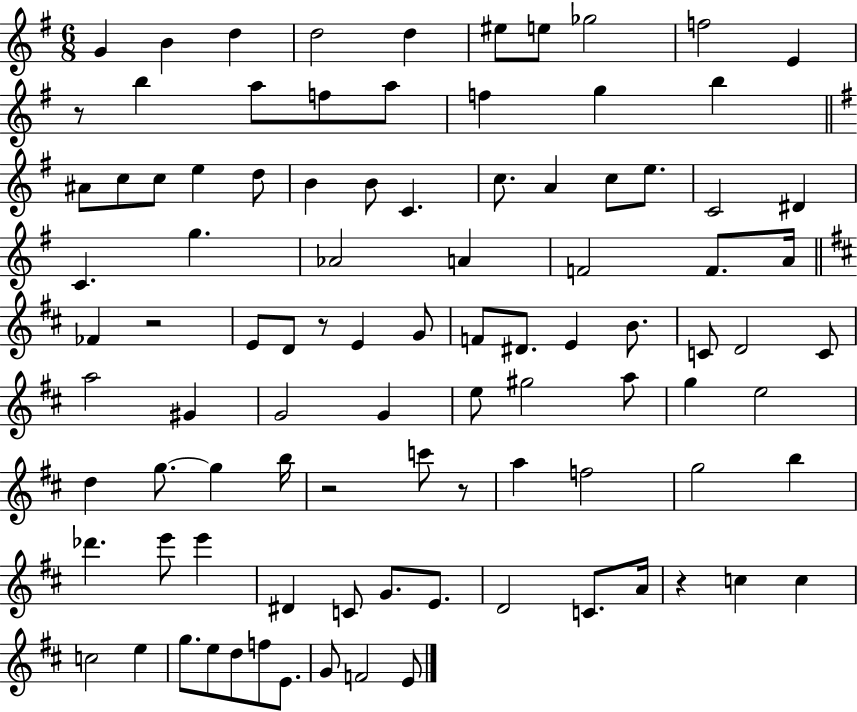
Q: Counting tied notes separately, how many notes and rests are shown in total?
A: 96